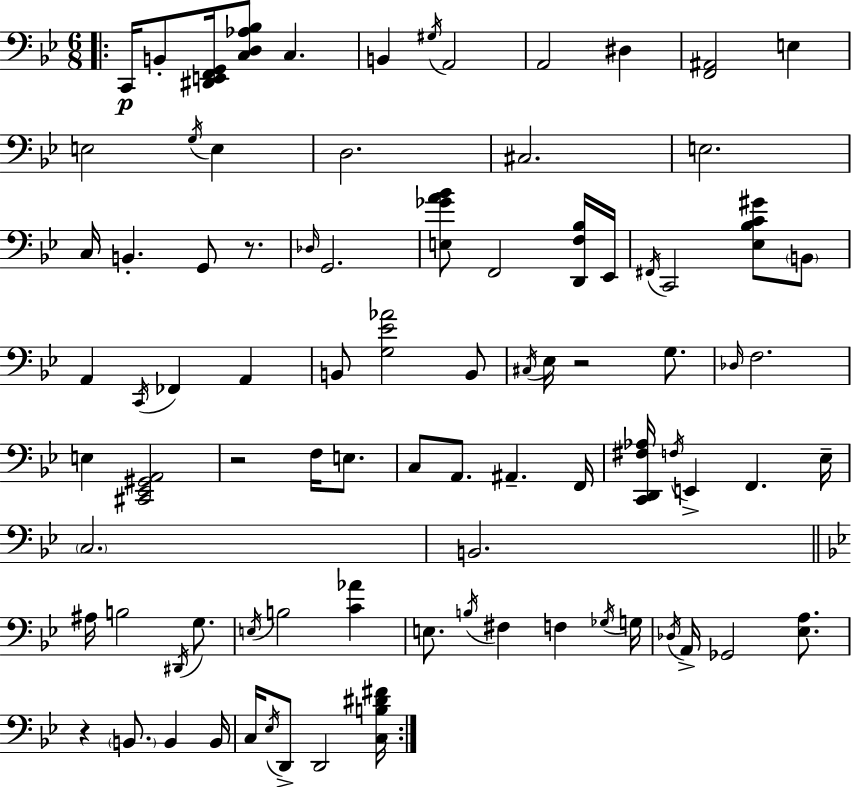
C2/s B2/e [D#2,E2,F2,G2]/s [C3,D3,Ab3,Bb3]/e C3/q. B2/q {G#3/s} A2/h A2/h D#3/q [F2,A#2]/h E3/q E3/h {G3/s} E3/q D3/h. C#3/h. E3/h. C3/s B2/q. G2/e R/e. {Db3/s} G2/h. [E3,Gb4,A4,Bb4]/e F2/h [D2,F3,Bb3]/s Eb2/s {F#2/s} C2/h [Eb3,Bb3,C4,G#4]/e B2/e A2/q {C2/s} Fb2/q A2/q B2/e [G3,Eb4,Ab4]/h B2/e {C#3/s} Eb3/s R/h G3/e. {Db3/s} F3/h. E3/q [C#2,Eb2,G#2,A2]/h R/h F3/s E3/e. C3/e A2/e. A#2/q. F2/s [C2,D2,F#3,Ab3]/s {F3/s} E2/q F2/q. Eb3/s C3/h. B2/h. A#3/s B3/h {D#2/s} G3/e. {E3/s} B3/h [C4,Ab4]/q E3/e. {B3/s} F#3/q F3/q {Gb3/s} G3/s {Db3/s} A2/s Gb2/h [Eb3,A3]/e. R/q B2/e. B2/q B2/s C3/s {Eb3/s} D2/e D2/h [C3,B3,D#4,F#4]/s